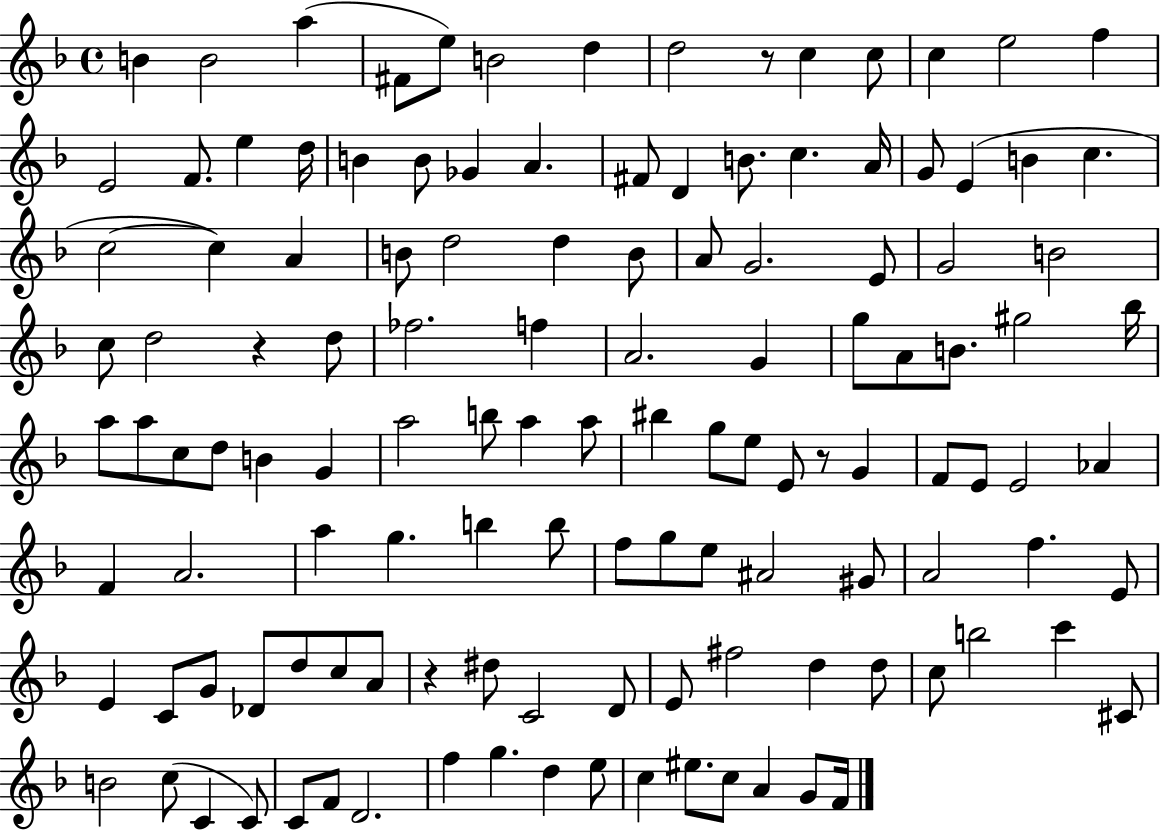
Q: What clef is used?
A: treble